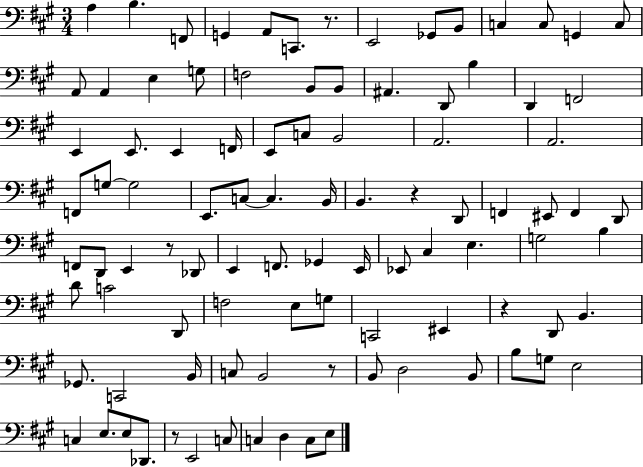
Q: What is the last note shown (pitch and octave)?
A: E3